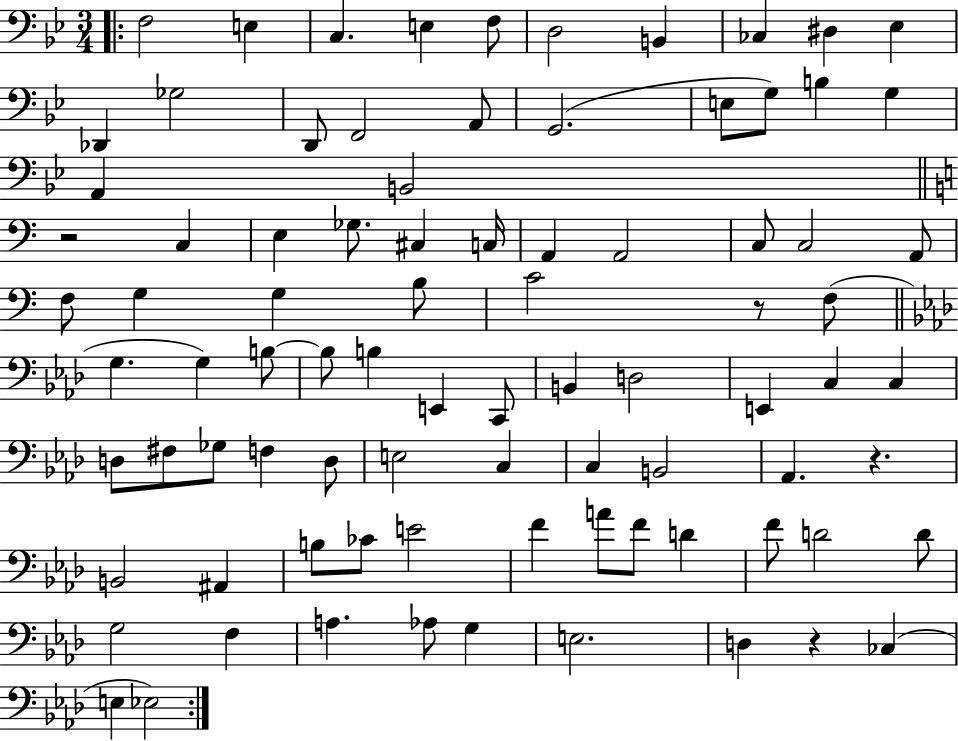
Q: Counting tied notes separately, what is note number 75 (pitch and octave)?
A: A3